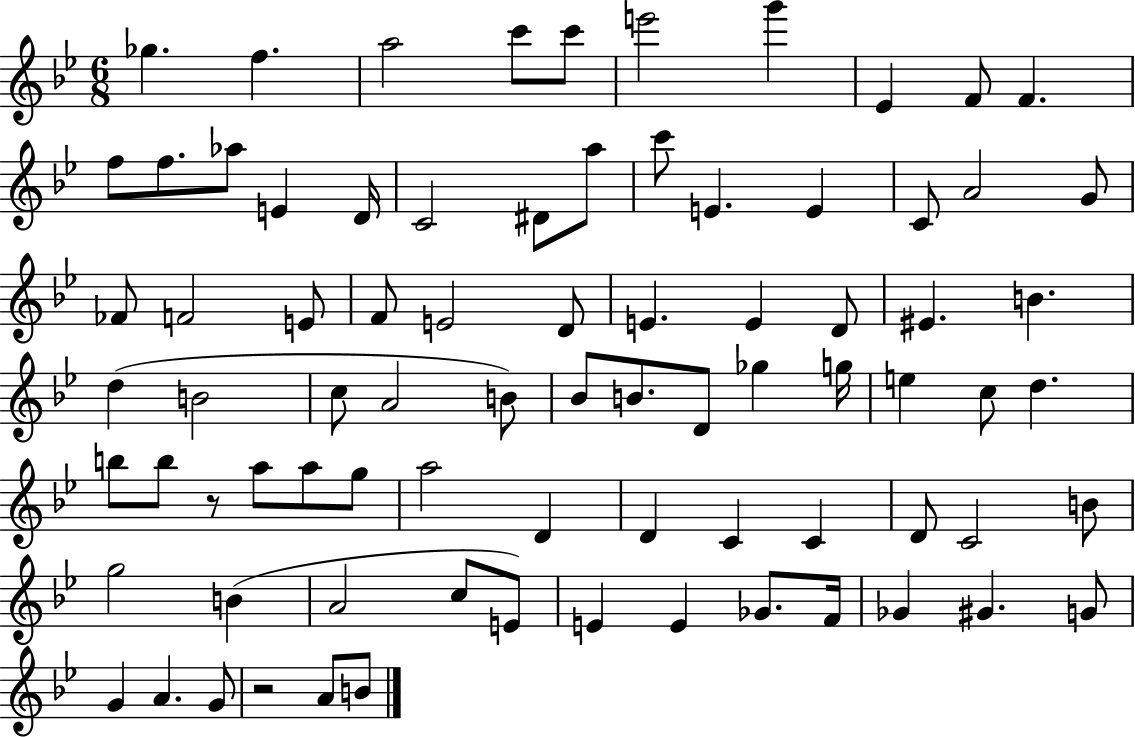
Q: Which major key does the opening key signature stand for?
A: Bb major